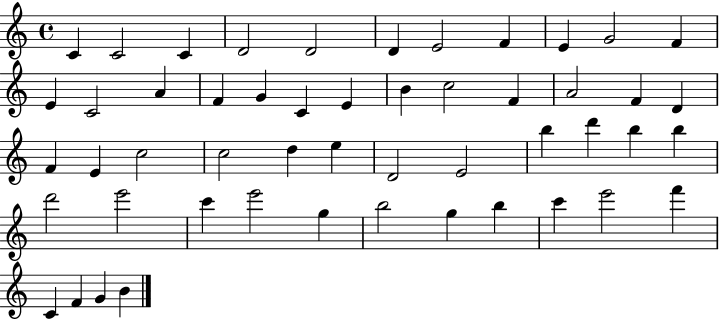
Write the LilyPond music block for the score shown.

{
  \clef treble
  \time 4/4
  \defaultTimeSignature
  \key c \major
  c'4 c'2 c'4 | d'2 d'2 | d'4 e'2 f'4 | e'4 g'2 f'4 | \break e'4 c'2 a'4 | f'4 g'4 c'4 e'4 | b'4 c''2 f'4 | a'2 f'4 d'4 | \break f'4 e'4 c''2 | c''2 d''4 e''4 | d'2 e'2 | b''4 d'''4 b''4 b''4 | \break d'''2 e'''2 | c'''4 e'''2 g''4 | b''2 g''4 b''4 | c'''4 e'''2 f'''4 | \break c'4 f'4 g'4 b'4 | \bar "|."
}